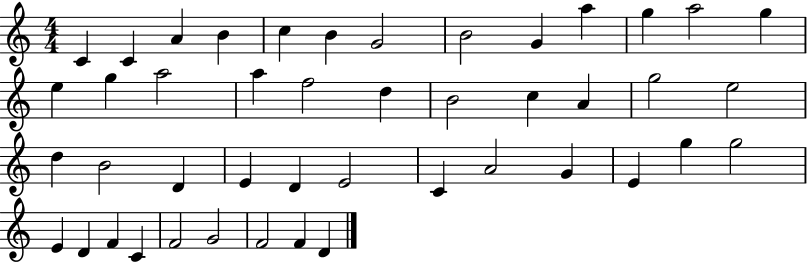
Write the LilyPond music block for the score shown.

{
  \clef treble
  \numericTimeSignature
  \time 4/4
  \key c \major
  c'4 c'4 a'4 b'4 | c''4 b'4 g'2 | b'2 g'4 a''4 | g''4 a''2 g''4 | \break e''4 g''4 a''2 | a''4 f''2 d''4 | b'2 c''4 a'4 | g''2 e''2 | \break d''4 b'2 d'4 | e'4 d'4 e'2 | c'4 a'2 g'4 | e'4 g''4 g''2 | \break e'4 d'4 f'4 c'4 | f'2 g'2 | f'2 f'4 d'4 | \bar "|."
}